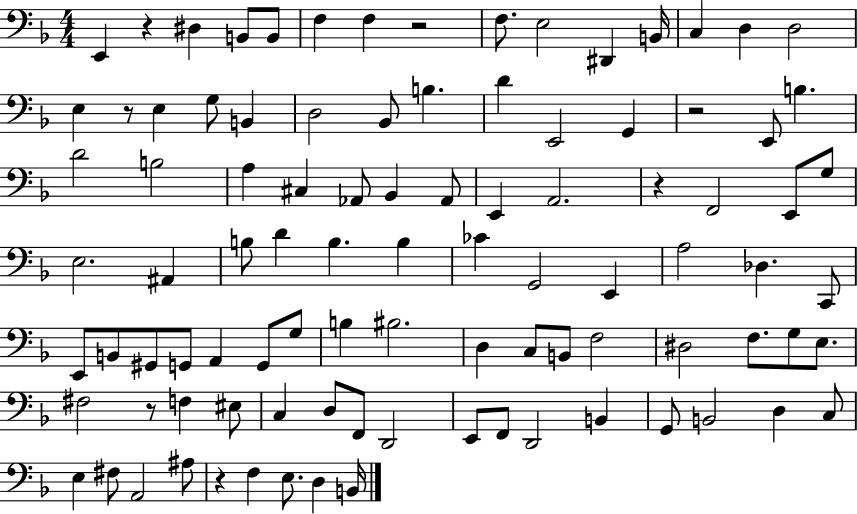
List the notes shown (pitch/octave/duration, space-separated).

E2/q R/q D#3/q B2/e B2/e F3/q F3/q R/h F3/e. E3/h D#2/q B2/s C3/q D3/q D3/h E3/q R/e E3/q G3/e B2/q D3/h Bb2/e B3/q. D4/q E2/h G2/q R/h E2/e B3/q. D4/h B3/h A3/q C#3/q Ab2/e Bb2/q Ab2/e E2/q A2/h. R/q F2/h E2/e G3/e E3/h. A#2/q B3/e D4/q B3/q. B3/q Cb4/q G2/h E2/q A3/h Db3/q. C2/e E2/e B2/e G#2/e G2/e A2/q G2/e G3/e B3/q B#3/h. D3/q C3/e B2/e F3/h D#3/h F3/e. G3/e E3/e. F#3/h R/e F3/q E#3/e C3/q D3/e F2/e D2/h E2/e F2/e D2/h B2/q G2/e B2/h D3/q C3/e E3/q F#3/e A2/h A#3/e R/q F3/q E3/e. D3/q B2/s